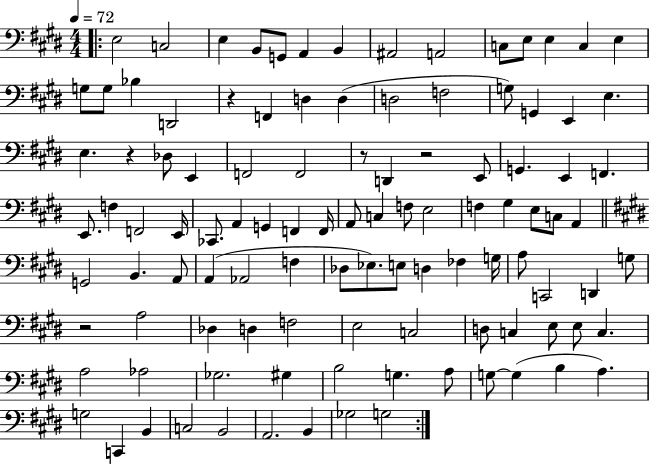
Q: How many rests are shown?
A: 5